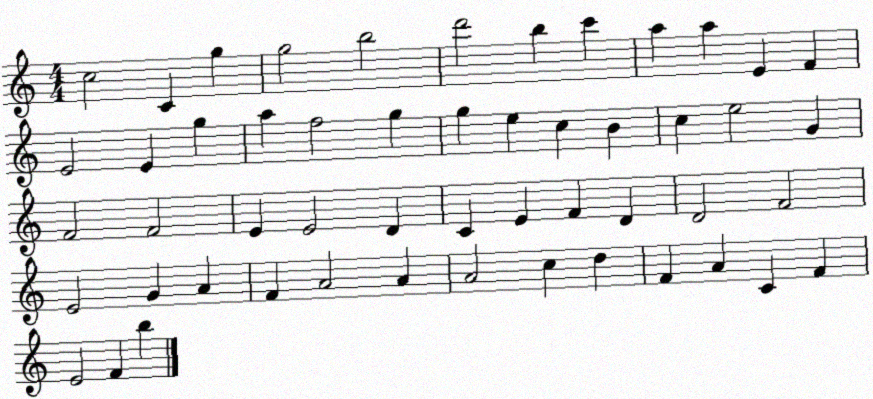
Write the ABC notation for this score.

X:1
T:
M:4/4
L:1/8
K:C
c4 C2 g2 | g4 b4 | d'4 b2 c'2 | a2 a2 E2 F2 |
E4 E2 g2 | a2 f4 g2 | g2 e2 c2 B2 | c2 e4 G2 |
F4 F4 | E2 E4 D2 | C2 E2 F2 D2 | D4 F4 |
E4 G2 A2 | F2 A4 A2 | A4 c2 d2 | F2 A2 C2 F2 |
E4 F2 b2 |]